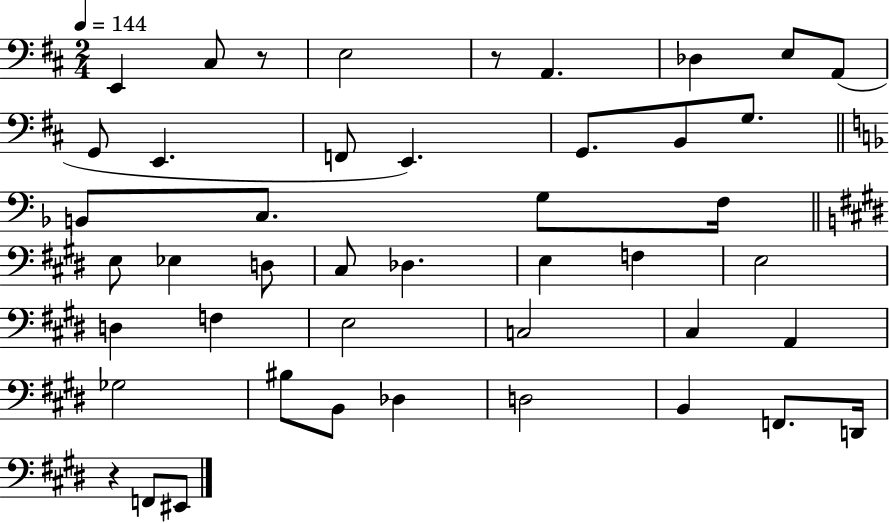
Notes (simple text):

E2/q C#3/e R/e E3/h R/e A2/q. Db3/q E3/e A2/e G2/e E2/q. F2/e E2/q. G2/e. B2/e G3/e. B2/e C3/e. G3/e F3/s E3/e Eb3/q D3/e C#3/e Db3/q. E3/q F3/q E3/h D3/q F3/q E3/h C3/h C#3/q A2/q Gb3/h B#3/e B2/e Db3/q D3/h B2/q F2/e. D2/s R/q F2/e E#2/e